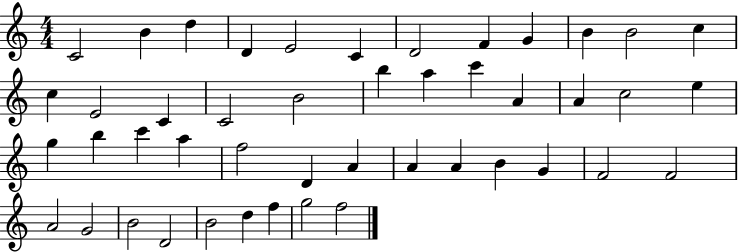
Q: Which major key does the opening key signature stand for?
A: C major